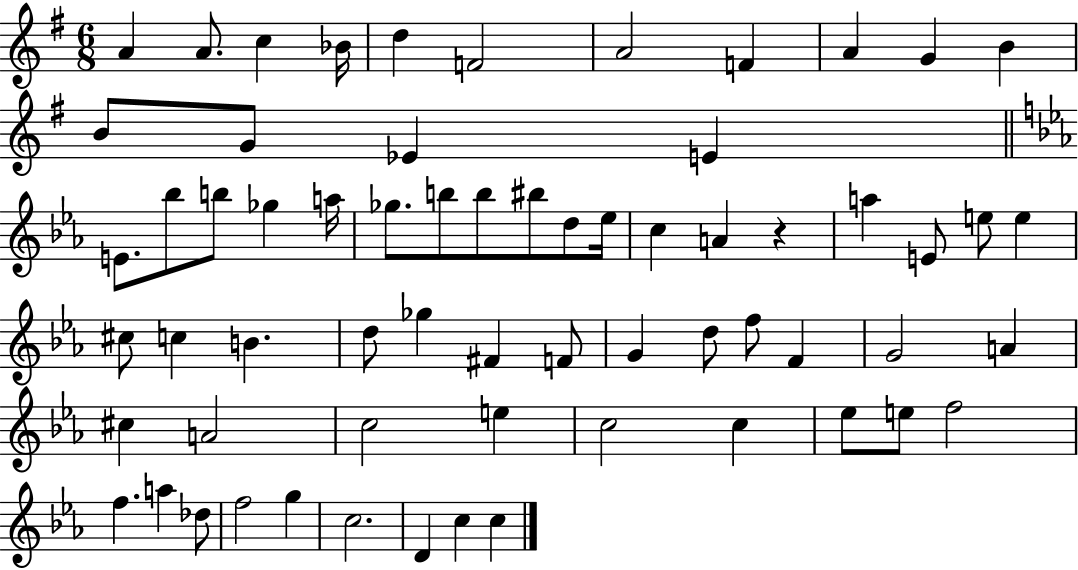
{
  \clef treble
  \numericTimeSignature
  \time 6/8
  \key g \major
  a'4 a'8. c''4 bes'16 | d''4 f'2 | a'2 f'4 | a'4 g'4 b'4 | \break b'8 g'8 ees'4 e'4 | \bar "||" \break \key c \minor e'8. bes''8 b''8 ges''4 a''16 | ges''8. b''8 b''8 bis''8 d''8 ees''16 | c''4 a'4 r4 | a''4 e'8 e''8 e''4 | \break cis''8 c''4 b'4. | d''8 ges''4 fis'4 f'8 | g'4 d''8 f''8 f'4 | g'2 a'4 | \break cis''4 a'2 | c''2 e''4 | c''2 c''4 | ees''8 e''8 f''2 | \break f''4. a''4 des''8 | f''2 g''4 | c''2. | d'4 c''4 c''4 | \break \bar "|."
}